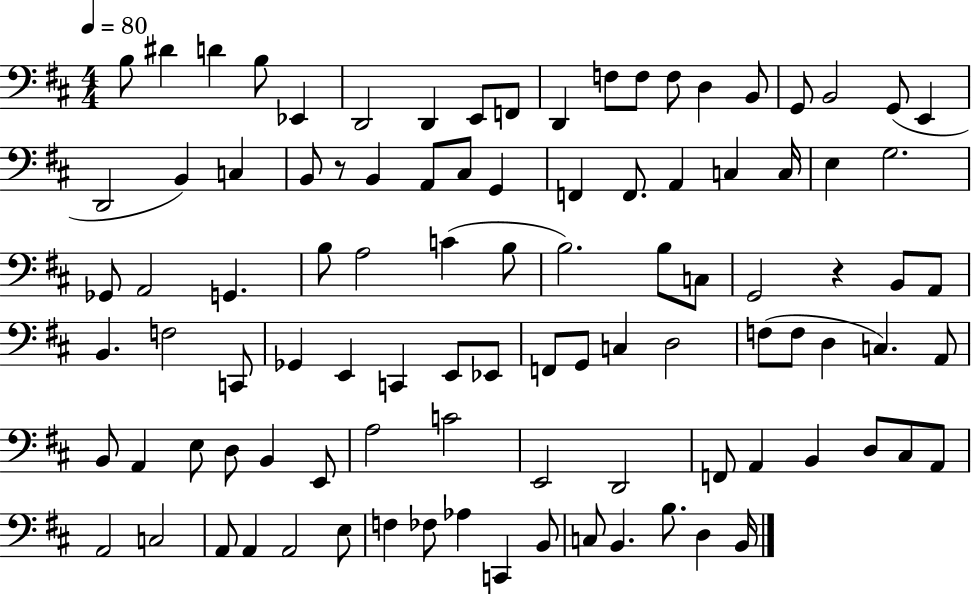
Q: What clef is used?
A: bass